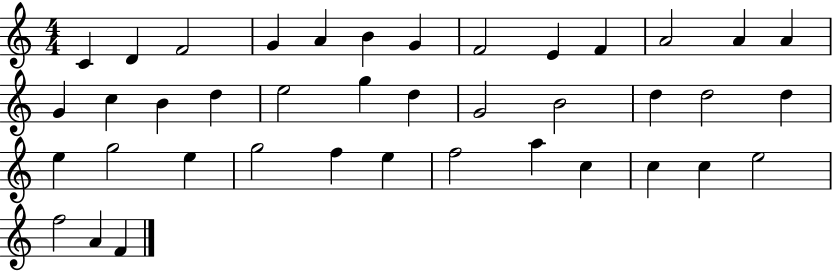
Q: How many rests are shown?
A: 0